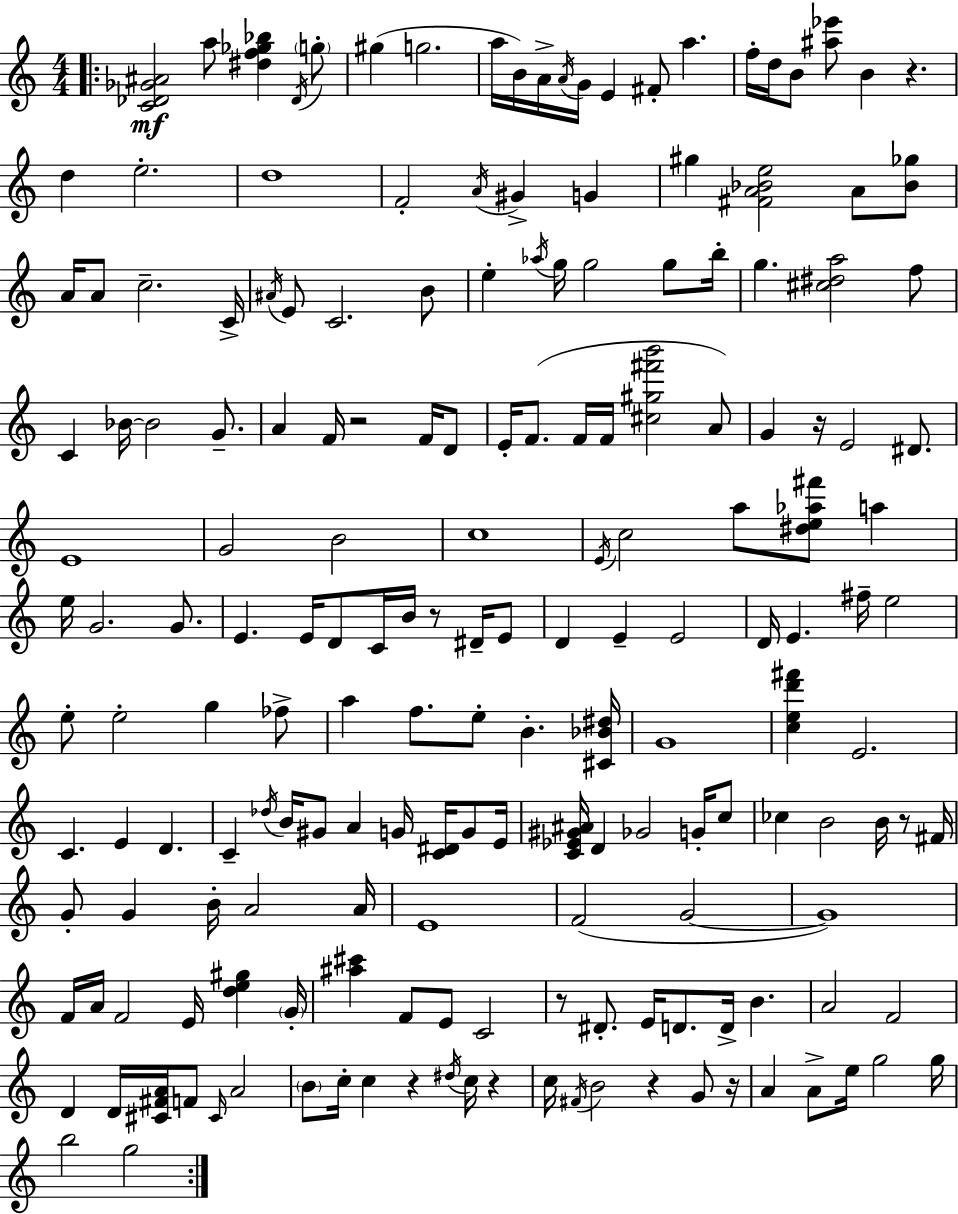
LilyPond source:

{
  \clef treble
  \numericTimeSignature
  \time 4/4
  \key a \minor
  \repeat volta 2 { \bar ".|:" <c' des' ges' ais'>2\mf a''8 <dis'' f'' ges'' bes''>4 \acciaccatura { des'16 } \parenthesize g''8-. | gis''4( g''2. | a''16 b'16) a'16-> \acciaccatura { a'16 } g'16 e'4 fis'8-. a''4. | f''16-. d''16 b'8 <ais'' ees'''>8 b'4 r4. | \break d''4 e''2.-. | d''1 | f'2-. \acciaccatura { a'16 } gis'4-> g'4 | gis''4 <fis' a' bes' e''>2 a'8 <bes' ges''>8 | \break a'16 a'8 c''2.-- c'16-> | \acciaccatura { ais'16 } e'8 c'2. b'8 | e''4-. \acciaccatura { aes''16 } g''16 g''2 g''8 b''16-. | g''4. <cis'' dis'' a''>2 f''8 | \break c'4 bes'16~ bes'2 g'8.-- | a'4 f'16 r2 f'16 d'8 | e'16-. f'8.( f'16 f'16 <cis'' gis'' fis''' b'''>2 a'8) | g'4 r16 e'2 dis'8. | \break e'1 | g'2 b'2 | c''1 | \acciaccatura { e'16 } c''2 a''8 <dis'' e'' aes'' fis'''>8 a''4 | \break e''16 g'2. g'8. | e'4. e'16 d'8 c'16 b'16 r8 dis'16-- e'8 | d'4 e'4-- e'2 | d'16 e'4. fis''16-- e''2 | \break e''8-. e''2-. g''4 fes''8-> | a''4 f''8. e''8-. b'4.-. <cis' bes' dis''>16 | g'1 | <c'' e'' d''' fis'''>4 e'2. | \break c'4. e'4 d'4. | c'4-- \acciaccatura { des''16 } b'16 gis'8 a'4 g'16 <c' dis'>16 g'8 e'16 | <c' ees' gis' ais'>16 d'4 ges'2 g'16-. c''8 | ces''4 b'2 b'16 r8 fis'16 | \break g'8-. g'4 b'16-. a'2 a'16 | e'1 | f'2( g'2~ | g'1) | \break f'16 a'16 f'2 e'16 <d'' e'' gis''>4 \parenthesize g'16-. | <ais'' cis'''>4 f'8 e'8 c'2 | r8 dis'8.-. e'16 d'8. d'16-> b'4. | a'2 f'2 | \break d'4 d'16 <cis' fis' a'>16 f'8 \grace { cis'16 } a'2 | \parenthesize b'8 c''16-. c''4 r4 \acciaccatura { dis''16 } c''16 r4 | c''16 \acciaccatura { fis'16 } b'2 r4 g'8 r16 | a'4 a'8-> e''16 g''2 g''16 | \break b''2 g''2 | }
}